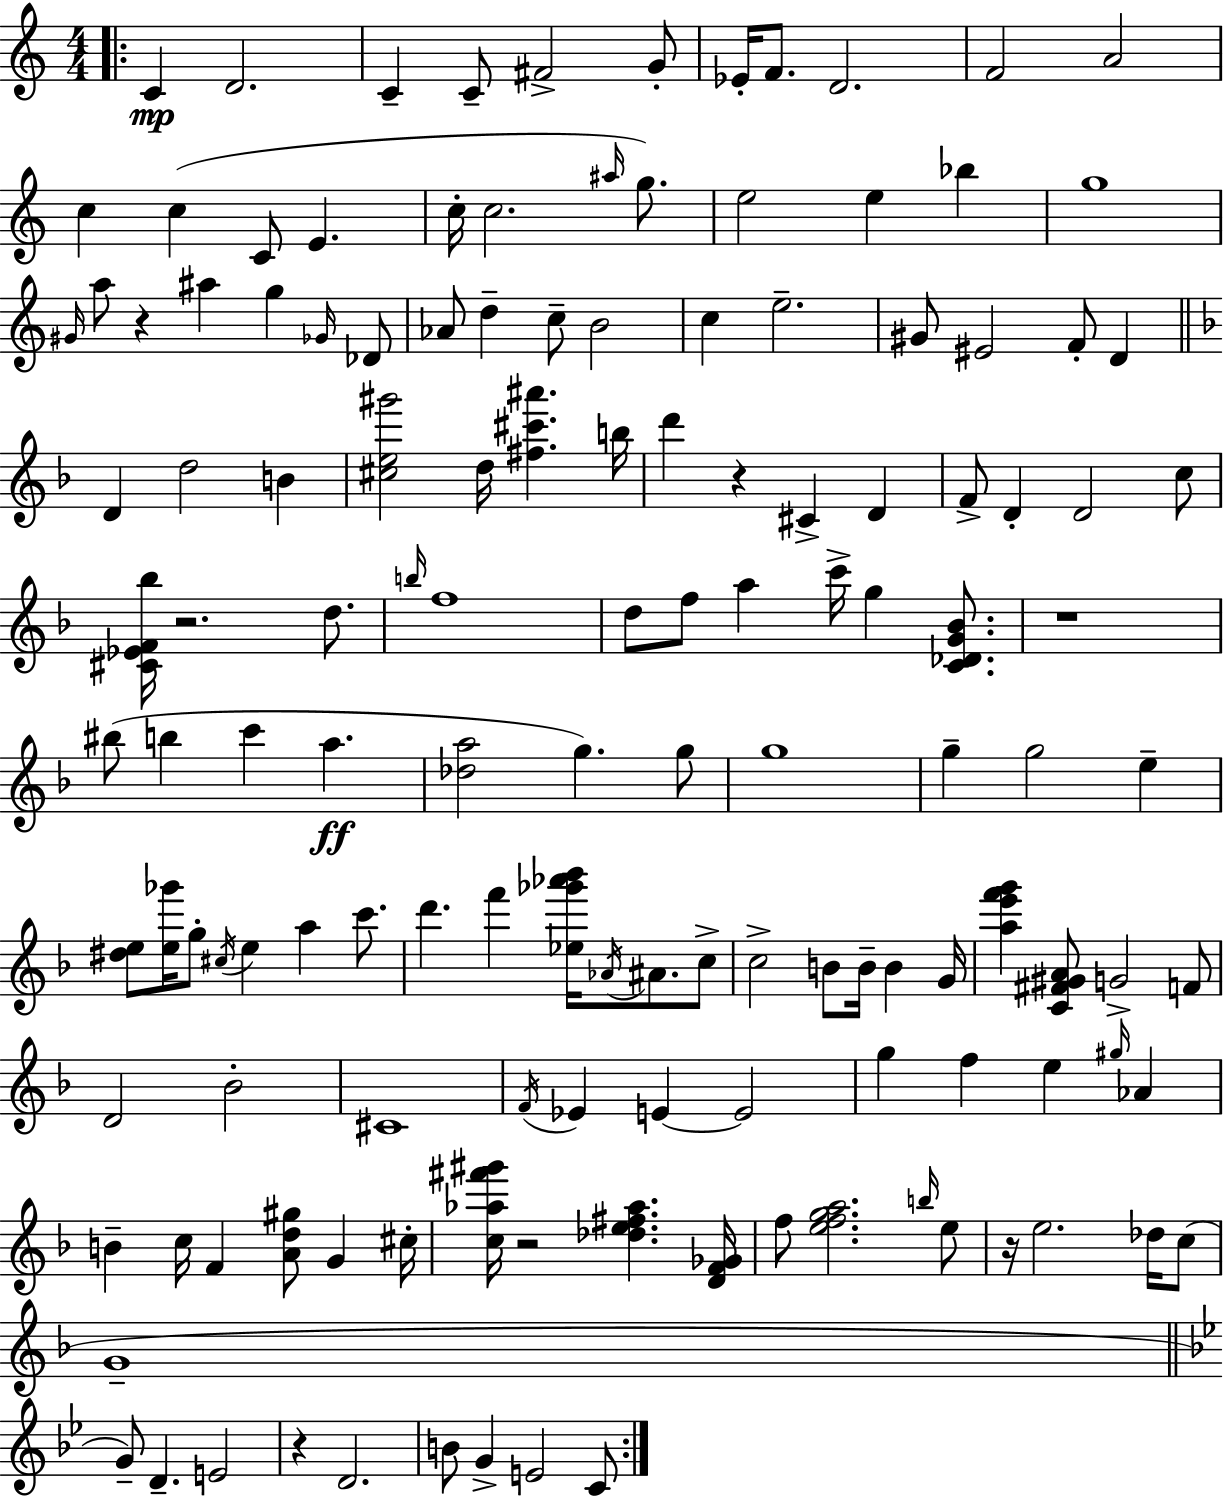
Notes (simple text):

C4/q D4/h. C4/q C4/e F#4/h G4/e Eb4/s F4/e. D4/h. F4/h A4/h C5/q C5/q C4/e E4/q. C5/s C5/h. {A#5/s} G5/e. E5/h E5/q Bb5/q G5/w {G#4/s} A5/e R/q A#5/q G5/q {Gb4/s} Db4/e Ab4/e D5/q C5/e B4/h C5/q E5/h. G#4/e E#4/h F4/e D4/q D4/q D5/h B4/q [C#5,E5,G#6]/h D5/s [F#5,C#6,A#6]/q. B5/s D6/q R/q C#4/q D4/q F4/e D4/q D4/h C5/e [C#4,Eb4,F4,Bb5]/s R/h. D5/e. {B5/s} F5/w D5/e F5/e A5/q C6/s G5/q [C4,Db4,G4,Bb4]/e. R/w B#5/e B5/q C6/q A5/q. [Db5,A5]/h G5/q. G5/e G5/w G5/q G5/h E5/q [D#5,E5]/e [E5,Gb6]/s G5/e {C#5/s} E5/q A5/q C6/e. D6/q. F6/q [Eb5,Gb6,Ab6,Bb6]/s {Ab4/s} A#4/e. C5/e C5/h B4/e B4/s B4/q G4/s [A5,E6,F6,G6]/q [C4,F#4,G#4,A4]/e G4/h F4/e D4/h Bb4/h C#4/w {F4/s} Eb4/q E4/q E4/h G5/q F5/q E5/q {G#5/s} Ab4/q B4/q C5/s F4/q [A4,D5,G#5]/e G4/q C#5/s [C5,Ab5,F#6,G#6]/s R/h [Db5,E5,F#5,Ab5]/q. [D4,F4,Gb4]/s F5/e [E5,F5,G5,A5]/h. {B5/s} E5/e R/s E5/h. Db5/s C5/e G4/w G4/e D4/q. E4/h R/q D4/h. B4/e G4/q E4/h C4/e